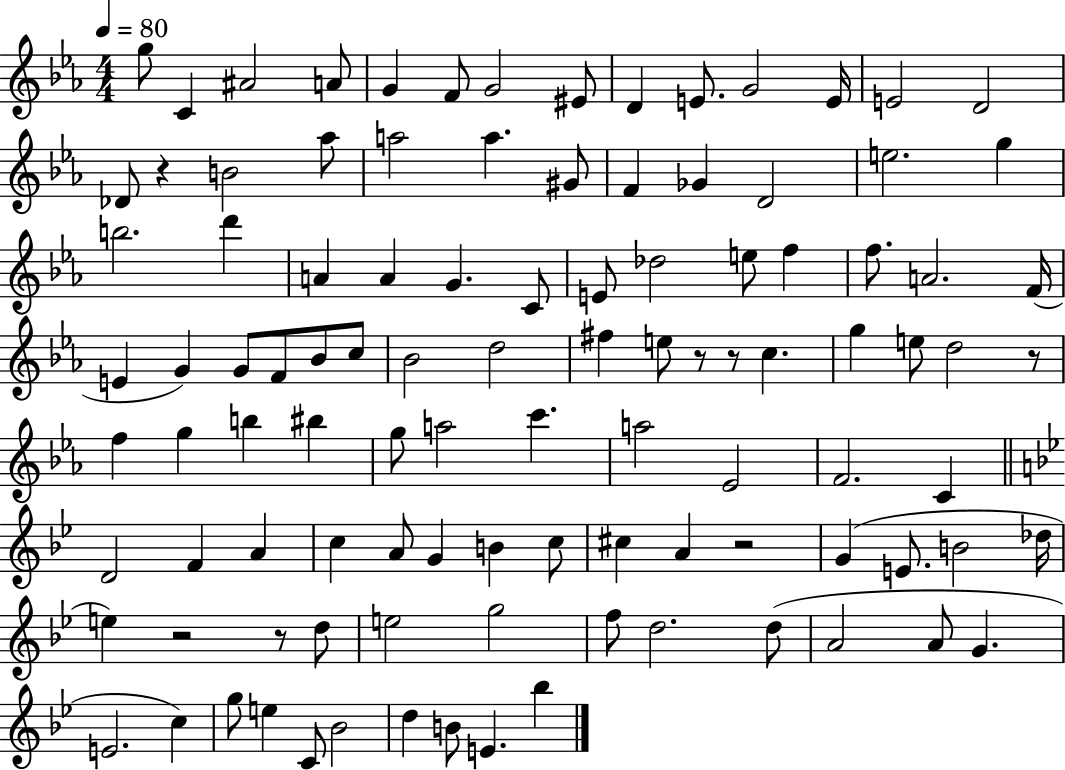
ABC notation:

X:1
T:
M:4/4
L:1/8
Q:1/4=80
K:Eb
g C2 ^A4 =A | G2 F G4 ^E | D2 =E3/2 G4 =E/2 | =E4 D4 |
_D z2 =B4 a | =a4 =a3 ^G | F2 _G2 D4 | =e6 g2 |
=b6 d'2 | =A2 =A2 G3 C | =E _d4 =e f2 | f3/2 =A6 (F/2 |
=E2 G2) G F B c | B4 d4 | ^f2 =e z z c3 | g2 =e d4 z |
f2 g2 =b2 ^b2 | g =a4 c'3 | =a4 E4 | F6 C2 ||
K:Bb
D4 F2 A2 | c2 A G2 =B2 c | ^c2 A2 z4 | (G2 =E3/2 =B4 _d/2 |
=e2) z4 z d | =e4 g4 | f d6 (d | A4 A G3 |
=E6 c2) | g =e2 C B4 | d2 =B =E3 _b2 |]